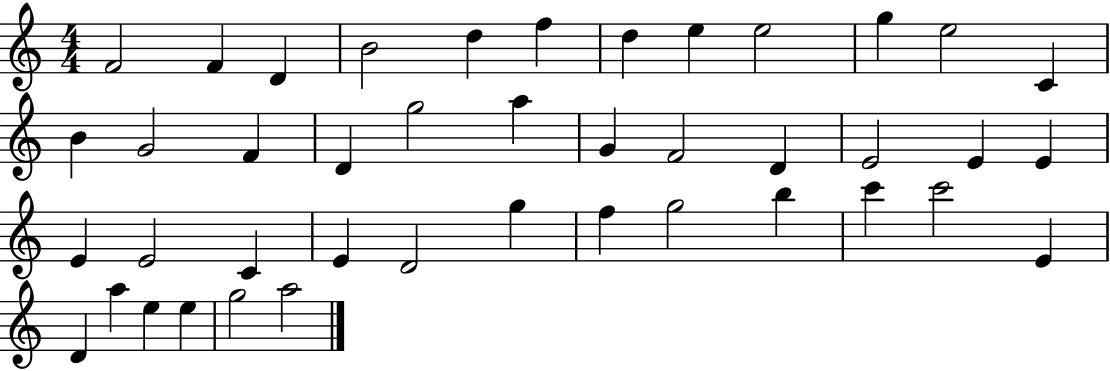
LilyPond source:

{
  \clef treble
  \numericTimeSignature
  \time 4/4
  \key c \major
  f'2 f'4 d'4 | b'2 d''4 f''4 | d''4 e''4 e''2 | g''4 e''2 c'4 | \break b'4 g'2 f'4 | d'4 g''2 a''4 | g'4 f'2 d'4 | e'2 e'4 e'4 | \break e'4 e'2 c'4 | e'4 d'2 g''4 | f''4 g''2 b''4 | c'''4 c'''2 e'4 | \break d'4 a''4 e''4 e''4 | g''2 a''2 | \bar "|."
}